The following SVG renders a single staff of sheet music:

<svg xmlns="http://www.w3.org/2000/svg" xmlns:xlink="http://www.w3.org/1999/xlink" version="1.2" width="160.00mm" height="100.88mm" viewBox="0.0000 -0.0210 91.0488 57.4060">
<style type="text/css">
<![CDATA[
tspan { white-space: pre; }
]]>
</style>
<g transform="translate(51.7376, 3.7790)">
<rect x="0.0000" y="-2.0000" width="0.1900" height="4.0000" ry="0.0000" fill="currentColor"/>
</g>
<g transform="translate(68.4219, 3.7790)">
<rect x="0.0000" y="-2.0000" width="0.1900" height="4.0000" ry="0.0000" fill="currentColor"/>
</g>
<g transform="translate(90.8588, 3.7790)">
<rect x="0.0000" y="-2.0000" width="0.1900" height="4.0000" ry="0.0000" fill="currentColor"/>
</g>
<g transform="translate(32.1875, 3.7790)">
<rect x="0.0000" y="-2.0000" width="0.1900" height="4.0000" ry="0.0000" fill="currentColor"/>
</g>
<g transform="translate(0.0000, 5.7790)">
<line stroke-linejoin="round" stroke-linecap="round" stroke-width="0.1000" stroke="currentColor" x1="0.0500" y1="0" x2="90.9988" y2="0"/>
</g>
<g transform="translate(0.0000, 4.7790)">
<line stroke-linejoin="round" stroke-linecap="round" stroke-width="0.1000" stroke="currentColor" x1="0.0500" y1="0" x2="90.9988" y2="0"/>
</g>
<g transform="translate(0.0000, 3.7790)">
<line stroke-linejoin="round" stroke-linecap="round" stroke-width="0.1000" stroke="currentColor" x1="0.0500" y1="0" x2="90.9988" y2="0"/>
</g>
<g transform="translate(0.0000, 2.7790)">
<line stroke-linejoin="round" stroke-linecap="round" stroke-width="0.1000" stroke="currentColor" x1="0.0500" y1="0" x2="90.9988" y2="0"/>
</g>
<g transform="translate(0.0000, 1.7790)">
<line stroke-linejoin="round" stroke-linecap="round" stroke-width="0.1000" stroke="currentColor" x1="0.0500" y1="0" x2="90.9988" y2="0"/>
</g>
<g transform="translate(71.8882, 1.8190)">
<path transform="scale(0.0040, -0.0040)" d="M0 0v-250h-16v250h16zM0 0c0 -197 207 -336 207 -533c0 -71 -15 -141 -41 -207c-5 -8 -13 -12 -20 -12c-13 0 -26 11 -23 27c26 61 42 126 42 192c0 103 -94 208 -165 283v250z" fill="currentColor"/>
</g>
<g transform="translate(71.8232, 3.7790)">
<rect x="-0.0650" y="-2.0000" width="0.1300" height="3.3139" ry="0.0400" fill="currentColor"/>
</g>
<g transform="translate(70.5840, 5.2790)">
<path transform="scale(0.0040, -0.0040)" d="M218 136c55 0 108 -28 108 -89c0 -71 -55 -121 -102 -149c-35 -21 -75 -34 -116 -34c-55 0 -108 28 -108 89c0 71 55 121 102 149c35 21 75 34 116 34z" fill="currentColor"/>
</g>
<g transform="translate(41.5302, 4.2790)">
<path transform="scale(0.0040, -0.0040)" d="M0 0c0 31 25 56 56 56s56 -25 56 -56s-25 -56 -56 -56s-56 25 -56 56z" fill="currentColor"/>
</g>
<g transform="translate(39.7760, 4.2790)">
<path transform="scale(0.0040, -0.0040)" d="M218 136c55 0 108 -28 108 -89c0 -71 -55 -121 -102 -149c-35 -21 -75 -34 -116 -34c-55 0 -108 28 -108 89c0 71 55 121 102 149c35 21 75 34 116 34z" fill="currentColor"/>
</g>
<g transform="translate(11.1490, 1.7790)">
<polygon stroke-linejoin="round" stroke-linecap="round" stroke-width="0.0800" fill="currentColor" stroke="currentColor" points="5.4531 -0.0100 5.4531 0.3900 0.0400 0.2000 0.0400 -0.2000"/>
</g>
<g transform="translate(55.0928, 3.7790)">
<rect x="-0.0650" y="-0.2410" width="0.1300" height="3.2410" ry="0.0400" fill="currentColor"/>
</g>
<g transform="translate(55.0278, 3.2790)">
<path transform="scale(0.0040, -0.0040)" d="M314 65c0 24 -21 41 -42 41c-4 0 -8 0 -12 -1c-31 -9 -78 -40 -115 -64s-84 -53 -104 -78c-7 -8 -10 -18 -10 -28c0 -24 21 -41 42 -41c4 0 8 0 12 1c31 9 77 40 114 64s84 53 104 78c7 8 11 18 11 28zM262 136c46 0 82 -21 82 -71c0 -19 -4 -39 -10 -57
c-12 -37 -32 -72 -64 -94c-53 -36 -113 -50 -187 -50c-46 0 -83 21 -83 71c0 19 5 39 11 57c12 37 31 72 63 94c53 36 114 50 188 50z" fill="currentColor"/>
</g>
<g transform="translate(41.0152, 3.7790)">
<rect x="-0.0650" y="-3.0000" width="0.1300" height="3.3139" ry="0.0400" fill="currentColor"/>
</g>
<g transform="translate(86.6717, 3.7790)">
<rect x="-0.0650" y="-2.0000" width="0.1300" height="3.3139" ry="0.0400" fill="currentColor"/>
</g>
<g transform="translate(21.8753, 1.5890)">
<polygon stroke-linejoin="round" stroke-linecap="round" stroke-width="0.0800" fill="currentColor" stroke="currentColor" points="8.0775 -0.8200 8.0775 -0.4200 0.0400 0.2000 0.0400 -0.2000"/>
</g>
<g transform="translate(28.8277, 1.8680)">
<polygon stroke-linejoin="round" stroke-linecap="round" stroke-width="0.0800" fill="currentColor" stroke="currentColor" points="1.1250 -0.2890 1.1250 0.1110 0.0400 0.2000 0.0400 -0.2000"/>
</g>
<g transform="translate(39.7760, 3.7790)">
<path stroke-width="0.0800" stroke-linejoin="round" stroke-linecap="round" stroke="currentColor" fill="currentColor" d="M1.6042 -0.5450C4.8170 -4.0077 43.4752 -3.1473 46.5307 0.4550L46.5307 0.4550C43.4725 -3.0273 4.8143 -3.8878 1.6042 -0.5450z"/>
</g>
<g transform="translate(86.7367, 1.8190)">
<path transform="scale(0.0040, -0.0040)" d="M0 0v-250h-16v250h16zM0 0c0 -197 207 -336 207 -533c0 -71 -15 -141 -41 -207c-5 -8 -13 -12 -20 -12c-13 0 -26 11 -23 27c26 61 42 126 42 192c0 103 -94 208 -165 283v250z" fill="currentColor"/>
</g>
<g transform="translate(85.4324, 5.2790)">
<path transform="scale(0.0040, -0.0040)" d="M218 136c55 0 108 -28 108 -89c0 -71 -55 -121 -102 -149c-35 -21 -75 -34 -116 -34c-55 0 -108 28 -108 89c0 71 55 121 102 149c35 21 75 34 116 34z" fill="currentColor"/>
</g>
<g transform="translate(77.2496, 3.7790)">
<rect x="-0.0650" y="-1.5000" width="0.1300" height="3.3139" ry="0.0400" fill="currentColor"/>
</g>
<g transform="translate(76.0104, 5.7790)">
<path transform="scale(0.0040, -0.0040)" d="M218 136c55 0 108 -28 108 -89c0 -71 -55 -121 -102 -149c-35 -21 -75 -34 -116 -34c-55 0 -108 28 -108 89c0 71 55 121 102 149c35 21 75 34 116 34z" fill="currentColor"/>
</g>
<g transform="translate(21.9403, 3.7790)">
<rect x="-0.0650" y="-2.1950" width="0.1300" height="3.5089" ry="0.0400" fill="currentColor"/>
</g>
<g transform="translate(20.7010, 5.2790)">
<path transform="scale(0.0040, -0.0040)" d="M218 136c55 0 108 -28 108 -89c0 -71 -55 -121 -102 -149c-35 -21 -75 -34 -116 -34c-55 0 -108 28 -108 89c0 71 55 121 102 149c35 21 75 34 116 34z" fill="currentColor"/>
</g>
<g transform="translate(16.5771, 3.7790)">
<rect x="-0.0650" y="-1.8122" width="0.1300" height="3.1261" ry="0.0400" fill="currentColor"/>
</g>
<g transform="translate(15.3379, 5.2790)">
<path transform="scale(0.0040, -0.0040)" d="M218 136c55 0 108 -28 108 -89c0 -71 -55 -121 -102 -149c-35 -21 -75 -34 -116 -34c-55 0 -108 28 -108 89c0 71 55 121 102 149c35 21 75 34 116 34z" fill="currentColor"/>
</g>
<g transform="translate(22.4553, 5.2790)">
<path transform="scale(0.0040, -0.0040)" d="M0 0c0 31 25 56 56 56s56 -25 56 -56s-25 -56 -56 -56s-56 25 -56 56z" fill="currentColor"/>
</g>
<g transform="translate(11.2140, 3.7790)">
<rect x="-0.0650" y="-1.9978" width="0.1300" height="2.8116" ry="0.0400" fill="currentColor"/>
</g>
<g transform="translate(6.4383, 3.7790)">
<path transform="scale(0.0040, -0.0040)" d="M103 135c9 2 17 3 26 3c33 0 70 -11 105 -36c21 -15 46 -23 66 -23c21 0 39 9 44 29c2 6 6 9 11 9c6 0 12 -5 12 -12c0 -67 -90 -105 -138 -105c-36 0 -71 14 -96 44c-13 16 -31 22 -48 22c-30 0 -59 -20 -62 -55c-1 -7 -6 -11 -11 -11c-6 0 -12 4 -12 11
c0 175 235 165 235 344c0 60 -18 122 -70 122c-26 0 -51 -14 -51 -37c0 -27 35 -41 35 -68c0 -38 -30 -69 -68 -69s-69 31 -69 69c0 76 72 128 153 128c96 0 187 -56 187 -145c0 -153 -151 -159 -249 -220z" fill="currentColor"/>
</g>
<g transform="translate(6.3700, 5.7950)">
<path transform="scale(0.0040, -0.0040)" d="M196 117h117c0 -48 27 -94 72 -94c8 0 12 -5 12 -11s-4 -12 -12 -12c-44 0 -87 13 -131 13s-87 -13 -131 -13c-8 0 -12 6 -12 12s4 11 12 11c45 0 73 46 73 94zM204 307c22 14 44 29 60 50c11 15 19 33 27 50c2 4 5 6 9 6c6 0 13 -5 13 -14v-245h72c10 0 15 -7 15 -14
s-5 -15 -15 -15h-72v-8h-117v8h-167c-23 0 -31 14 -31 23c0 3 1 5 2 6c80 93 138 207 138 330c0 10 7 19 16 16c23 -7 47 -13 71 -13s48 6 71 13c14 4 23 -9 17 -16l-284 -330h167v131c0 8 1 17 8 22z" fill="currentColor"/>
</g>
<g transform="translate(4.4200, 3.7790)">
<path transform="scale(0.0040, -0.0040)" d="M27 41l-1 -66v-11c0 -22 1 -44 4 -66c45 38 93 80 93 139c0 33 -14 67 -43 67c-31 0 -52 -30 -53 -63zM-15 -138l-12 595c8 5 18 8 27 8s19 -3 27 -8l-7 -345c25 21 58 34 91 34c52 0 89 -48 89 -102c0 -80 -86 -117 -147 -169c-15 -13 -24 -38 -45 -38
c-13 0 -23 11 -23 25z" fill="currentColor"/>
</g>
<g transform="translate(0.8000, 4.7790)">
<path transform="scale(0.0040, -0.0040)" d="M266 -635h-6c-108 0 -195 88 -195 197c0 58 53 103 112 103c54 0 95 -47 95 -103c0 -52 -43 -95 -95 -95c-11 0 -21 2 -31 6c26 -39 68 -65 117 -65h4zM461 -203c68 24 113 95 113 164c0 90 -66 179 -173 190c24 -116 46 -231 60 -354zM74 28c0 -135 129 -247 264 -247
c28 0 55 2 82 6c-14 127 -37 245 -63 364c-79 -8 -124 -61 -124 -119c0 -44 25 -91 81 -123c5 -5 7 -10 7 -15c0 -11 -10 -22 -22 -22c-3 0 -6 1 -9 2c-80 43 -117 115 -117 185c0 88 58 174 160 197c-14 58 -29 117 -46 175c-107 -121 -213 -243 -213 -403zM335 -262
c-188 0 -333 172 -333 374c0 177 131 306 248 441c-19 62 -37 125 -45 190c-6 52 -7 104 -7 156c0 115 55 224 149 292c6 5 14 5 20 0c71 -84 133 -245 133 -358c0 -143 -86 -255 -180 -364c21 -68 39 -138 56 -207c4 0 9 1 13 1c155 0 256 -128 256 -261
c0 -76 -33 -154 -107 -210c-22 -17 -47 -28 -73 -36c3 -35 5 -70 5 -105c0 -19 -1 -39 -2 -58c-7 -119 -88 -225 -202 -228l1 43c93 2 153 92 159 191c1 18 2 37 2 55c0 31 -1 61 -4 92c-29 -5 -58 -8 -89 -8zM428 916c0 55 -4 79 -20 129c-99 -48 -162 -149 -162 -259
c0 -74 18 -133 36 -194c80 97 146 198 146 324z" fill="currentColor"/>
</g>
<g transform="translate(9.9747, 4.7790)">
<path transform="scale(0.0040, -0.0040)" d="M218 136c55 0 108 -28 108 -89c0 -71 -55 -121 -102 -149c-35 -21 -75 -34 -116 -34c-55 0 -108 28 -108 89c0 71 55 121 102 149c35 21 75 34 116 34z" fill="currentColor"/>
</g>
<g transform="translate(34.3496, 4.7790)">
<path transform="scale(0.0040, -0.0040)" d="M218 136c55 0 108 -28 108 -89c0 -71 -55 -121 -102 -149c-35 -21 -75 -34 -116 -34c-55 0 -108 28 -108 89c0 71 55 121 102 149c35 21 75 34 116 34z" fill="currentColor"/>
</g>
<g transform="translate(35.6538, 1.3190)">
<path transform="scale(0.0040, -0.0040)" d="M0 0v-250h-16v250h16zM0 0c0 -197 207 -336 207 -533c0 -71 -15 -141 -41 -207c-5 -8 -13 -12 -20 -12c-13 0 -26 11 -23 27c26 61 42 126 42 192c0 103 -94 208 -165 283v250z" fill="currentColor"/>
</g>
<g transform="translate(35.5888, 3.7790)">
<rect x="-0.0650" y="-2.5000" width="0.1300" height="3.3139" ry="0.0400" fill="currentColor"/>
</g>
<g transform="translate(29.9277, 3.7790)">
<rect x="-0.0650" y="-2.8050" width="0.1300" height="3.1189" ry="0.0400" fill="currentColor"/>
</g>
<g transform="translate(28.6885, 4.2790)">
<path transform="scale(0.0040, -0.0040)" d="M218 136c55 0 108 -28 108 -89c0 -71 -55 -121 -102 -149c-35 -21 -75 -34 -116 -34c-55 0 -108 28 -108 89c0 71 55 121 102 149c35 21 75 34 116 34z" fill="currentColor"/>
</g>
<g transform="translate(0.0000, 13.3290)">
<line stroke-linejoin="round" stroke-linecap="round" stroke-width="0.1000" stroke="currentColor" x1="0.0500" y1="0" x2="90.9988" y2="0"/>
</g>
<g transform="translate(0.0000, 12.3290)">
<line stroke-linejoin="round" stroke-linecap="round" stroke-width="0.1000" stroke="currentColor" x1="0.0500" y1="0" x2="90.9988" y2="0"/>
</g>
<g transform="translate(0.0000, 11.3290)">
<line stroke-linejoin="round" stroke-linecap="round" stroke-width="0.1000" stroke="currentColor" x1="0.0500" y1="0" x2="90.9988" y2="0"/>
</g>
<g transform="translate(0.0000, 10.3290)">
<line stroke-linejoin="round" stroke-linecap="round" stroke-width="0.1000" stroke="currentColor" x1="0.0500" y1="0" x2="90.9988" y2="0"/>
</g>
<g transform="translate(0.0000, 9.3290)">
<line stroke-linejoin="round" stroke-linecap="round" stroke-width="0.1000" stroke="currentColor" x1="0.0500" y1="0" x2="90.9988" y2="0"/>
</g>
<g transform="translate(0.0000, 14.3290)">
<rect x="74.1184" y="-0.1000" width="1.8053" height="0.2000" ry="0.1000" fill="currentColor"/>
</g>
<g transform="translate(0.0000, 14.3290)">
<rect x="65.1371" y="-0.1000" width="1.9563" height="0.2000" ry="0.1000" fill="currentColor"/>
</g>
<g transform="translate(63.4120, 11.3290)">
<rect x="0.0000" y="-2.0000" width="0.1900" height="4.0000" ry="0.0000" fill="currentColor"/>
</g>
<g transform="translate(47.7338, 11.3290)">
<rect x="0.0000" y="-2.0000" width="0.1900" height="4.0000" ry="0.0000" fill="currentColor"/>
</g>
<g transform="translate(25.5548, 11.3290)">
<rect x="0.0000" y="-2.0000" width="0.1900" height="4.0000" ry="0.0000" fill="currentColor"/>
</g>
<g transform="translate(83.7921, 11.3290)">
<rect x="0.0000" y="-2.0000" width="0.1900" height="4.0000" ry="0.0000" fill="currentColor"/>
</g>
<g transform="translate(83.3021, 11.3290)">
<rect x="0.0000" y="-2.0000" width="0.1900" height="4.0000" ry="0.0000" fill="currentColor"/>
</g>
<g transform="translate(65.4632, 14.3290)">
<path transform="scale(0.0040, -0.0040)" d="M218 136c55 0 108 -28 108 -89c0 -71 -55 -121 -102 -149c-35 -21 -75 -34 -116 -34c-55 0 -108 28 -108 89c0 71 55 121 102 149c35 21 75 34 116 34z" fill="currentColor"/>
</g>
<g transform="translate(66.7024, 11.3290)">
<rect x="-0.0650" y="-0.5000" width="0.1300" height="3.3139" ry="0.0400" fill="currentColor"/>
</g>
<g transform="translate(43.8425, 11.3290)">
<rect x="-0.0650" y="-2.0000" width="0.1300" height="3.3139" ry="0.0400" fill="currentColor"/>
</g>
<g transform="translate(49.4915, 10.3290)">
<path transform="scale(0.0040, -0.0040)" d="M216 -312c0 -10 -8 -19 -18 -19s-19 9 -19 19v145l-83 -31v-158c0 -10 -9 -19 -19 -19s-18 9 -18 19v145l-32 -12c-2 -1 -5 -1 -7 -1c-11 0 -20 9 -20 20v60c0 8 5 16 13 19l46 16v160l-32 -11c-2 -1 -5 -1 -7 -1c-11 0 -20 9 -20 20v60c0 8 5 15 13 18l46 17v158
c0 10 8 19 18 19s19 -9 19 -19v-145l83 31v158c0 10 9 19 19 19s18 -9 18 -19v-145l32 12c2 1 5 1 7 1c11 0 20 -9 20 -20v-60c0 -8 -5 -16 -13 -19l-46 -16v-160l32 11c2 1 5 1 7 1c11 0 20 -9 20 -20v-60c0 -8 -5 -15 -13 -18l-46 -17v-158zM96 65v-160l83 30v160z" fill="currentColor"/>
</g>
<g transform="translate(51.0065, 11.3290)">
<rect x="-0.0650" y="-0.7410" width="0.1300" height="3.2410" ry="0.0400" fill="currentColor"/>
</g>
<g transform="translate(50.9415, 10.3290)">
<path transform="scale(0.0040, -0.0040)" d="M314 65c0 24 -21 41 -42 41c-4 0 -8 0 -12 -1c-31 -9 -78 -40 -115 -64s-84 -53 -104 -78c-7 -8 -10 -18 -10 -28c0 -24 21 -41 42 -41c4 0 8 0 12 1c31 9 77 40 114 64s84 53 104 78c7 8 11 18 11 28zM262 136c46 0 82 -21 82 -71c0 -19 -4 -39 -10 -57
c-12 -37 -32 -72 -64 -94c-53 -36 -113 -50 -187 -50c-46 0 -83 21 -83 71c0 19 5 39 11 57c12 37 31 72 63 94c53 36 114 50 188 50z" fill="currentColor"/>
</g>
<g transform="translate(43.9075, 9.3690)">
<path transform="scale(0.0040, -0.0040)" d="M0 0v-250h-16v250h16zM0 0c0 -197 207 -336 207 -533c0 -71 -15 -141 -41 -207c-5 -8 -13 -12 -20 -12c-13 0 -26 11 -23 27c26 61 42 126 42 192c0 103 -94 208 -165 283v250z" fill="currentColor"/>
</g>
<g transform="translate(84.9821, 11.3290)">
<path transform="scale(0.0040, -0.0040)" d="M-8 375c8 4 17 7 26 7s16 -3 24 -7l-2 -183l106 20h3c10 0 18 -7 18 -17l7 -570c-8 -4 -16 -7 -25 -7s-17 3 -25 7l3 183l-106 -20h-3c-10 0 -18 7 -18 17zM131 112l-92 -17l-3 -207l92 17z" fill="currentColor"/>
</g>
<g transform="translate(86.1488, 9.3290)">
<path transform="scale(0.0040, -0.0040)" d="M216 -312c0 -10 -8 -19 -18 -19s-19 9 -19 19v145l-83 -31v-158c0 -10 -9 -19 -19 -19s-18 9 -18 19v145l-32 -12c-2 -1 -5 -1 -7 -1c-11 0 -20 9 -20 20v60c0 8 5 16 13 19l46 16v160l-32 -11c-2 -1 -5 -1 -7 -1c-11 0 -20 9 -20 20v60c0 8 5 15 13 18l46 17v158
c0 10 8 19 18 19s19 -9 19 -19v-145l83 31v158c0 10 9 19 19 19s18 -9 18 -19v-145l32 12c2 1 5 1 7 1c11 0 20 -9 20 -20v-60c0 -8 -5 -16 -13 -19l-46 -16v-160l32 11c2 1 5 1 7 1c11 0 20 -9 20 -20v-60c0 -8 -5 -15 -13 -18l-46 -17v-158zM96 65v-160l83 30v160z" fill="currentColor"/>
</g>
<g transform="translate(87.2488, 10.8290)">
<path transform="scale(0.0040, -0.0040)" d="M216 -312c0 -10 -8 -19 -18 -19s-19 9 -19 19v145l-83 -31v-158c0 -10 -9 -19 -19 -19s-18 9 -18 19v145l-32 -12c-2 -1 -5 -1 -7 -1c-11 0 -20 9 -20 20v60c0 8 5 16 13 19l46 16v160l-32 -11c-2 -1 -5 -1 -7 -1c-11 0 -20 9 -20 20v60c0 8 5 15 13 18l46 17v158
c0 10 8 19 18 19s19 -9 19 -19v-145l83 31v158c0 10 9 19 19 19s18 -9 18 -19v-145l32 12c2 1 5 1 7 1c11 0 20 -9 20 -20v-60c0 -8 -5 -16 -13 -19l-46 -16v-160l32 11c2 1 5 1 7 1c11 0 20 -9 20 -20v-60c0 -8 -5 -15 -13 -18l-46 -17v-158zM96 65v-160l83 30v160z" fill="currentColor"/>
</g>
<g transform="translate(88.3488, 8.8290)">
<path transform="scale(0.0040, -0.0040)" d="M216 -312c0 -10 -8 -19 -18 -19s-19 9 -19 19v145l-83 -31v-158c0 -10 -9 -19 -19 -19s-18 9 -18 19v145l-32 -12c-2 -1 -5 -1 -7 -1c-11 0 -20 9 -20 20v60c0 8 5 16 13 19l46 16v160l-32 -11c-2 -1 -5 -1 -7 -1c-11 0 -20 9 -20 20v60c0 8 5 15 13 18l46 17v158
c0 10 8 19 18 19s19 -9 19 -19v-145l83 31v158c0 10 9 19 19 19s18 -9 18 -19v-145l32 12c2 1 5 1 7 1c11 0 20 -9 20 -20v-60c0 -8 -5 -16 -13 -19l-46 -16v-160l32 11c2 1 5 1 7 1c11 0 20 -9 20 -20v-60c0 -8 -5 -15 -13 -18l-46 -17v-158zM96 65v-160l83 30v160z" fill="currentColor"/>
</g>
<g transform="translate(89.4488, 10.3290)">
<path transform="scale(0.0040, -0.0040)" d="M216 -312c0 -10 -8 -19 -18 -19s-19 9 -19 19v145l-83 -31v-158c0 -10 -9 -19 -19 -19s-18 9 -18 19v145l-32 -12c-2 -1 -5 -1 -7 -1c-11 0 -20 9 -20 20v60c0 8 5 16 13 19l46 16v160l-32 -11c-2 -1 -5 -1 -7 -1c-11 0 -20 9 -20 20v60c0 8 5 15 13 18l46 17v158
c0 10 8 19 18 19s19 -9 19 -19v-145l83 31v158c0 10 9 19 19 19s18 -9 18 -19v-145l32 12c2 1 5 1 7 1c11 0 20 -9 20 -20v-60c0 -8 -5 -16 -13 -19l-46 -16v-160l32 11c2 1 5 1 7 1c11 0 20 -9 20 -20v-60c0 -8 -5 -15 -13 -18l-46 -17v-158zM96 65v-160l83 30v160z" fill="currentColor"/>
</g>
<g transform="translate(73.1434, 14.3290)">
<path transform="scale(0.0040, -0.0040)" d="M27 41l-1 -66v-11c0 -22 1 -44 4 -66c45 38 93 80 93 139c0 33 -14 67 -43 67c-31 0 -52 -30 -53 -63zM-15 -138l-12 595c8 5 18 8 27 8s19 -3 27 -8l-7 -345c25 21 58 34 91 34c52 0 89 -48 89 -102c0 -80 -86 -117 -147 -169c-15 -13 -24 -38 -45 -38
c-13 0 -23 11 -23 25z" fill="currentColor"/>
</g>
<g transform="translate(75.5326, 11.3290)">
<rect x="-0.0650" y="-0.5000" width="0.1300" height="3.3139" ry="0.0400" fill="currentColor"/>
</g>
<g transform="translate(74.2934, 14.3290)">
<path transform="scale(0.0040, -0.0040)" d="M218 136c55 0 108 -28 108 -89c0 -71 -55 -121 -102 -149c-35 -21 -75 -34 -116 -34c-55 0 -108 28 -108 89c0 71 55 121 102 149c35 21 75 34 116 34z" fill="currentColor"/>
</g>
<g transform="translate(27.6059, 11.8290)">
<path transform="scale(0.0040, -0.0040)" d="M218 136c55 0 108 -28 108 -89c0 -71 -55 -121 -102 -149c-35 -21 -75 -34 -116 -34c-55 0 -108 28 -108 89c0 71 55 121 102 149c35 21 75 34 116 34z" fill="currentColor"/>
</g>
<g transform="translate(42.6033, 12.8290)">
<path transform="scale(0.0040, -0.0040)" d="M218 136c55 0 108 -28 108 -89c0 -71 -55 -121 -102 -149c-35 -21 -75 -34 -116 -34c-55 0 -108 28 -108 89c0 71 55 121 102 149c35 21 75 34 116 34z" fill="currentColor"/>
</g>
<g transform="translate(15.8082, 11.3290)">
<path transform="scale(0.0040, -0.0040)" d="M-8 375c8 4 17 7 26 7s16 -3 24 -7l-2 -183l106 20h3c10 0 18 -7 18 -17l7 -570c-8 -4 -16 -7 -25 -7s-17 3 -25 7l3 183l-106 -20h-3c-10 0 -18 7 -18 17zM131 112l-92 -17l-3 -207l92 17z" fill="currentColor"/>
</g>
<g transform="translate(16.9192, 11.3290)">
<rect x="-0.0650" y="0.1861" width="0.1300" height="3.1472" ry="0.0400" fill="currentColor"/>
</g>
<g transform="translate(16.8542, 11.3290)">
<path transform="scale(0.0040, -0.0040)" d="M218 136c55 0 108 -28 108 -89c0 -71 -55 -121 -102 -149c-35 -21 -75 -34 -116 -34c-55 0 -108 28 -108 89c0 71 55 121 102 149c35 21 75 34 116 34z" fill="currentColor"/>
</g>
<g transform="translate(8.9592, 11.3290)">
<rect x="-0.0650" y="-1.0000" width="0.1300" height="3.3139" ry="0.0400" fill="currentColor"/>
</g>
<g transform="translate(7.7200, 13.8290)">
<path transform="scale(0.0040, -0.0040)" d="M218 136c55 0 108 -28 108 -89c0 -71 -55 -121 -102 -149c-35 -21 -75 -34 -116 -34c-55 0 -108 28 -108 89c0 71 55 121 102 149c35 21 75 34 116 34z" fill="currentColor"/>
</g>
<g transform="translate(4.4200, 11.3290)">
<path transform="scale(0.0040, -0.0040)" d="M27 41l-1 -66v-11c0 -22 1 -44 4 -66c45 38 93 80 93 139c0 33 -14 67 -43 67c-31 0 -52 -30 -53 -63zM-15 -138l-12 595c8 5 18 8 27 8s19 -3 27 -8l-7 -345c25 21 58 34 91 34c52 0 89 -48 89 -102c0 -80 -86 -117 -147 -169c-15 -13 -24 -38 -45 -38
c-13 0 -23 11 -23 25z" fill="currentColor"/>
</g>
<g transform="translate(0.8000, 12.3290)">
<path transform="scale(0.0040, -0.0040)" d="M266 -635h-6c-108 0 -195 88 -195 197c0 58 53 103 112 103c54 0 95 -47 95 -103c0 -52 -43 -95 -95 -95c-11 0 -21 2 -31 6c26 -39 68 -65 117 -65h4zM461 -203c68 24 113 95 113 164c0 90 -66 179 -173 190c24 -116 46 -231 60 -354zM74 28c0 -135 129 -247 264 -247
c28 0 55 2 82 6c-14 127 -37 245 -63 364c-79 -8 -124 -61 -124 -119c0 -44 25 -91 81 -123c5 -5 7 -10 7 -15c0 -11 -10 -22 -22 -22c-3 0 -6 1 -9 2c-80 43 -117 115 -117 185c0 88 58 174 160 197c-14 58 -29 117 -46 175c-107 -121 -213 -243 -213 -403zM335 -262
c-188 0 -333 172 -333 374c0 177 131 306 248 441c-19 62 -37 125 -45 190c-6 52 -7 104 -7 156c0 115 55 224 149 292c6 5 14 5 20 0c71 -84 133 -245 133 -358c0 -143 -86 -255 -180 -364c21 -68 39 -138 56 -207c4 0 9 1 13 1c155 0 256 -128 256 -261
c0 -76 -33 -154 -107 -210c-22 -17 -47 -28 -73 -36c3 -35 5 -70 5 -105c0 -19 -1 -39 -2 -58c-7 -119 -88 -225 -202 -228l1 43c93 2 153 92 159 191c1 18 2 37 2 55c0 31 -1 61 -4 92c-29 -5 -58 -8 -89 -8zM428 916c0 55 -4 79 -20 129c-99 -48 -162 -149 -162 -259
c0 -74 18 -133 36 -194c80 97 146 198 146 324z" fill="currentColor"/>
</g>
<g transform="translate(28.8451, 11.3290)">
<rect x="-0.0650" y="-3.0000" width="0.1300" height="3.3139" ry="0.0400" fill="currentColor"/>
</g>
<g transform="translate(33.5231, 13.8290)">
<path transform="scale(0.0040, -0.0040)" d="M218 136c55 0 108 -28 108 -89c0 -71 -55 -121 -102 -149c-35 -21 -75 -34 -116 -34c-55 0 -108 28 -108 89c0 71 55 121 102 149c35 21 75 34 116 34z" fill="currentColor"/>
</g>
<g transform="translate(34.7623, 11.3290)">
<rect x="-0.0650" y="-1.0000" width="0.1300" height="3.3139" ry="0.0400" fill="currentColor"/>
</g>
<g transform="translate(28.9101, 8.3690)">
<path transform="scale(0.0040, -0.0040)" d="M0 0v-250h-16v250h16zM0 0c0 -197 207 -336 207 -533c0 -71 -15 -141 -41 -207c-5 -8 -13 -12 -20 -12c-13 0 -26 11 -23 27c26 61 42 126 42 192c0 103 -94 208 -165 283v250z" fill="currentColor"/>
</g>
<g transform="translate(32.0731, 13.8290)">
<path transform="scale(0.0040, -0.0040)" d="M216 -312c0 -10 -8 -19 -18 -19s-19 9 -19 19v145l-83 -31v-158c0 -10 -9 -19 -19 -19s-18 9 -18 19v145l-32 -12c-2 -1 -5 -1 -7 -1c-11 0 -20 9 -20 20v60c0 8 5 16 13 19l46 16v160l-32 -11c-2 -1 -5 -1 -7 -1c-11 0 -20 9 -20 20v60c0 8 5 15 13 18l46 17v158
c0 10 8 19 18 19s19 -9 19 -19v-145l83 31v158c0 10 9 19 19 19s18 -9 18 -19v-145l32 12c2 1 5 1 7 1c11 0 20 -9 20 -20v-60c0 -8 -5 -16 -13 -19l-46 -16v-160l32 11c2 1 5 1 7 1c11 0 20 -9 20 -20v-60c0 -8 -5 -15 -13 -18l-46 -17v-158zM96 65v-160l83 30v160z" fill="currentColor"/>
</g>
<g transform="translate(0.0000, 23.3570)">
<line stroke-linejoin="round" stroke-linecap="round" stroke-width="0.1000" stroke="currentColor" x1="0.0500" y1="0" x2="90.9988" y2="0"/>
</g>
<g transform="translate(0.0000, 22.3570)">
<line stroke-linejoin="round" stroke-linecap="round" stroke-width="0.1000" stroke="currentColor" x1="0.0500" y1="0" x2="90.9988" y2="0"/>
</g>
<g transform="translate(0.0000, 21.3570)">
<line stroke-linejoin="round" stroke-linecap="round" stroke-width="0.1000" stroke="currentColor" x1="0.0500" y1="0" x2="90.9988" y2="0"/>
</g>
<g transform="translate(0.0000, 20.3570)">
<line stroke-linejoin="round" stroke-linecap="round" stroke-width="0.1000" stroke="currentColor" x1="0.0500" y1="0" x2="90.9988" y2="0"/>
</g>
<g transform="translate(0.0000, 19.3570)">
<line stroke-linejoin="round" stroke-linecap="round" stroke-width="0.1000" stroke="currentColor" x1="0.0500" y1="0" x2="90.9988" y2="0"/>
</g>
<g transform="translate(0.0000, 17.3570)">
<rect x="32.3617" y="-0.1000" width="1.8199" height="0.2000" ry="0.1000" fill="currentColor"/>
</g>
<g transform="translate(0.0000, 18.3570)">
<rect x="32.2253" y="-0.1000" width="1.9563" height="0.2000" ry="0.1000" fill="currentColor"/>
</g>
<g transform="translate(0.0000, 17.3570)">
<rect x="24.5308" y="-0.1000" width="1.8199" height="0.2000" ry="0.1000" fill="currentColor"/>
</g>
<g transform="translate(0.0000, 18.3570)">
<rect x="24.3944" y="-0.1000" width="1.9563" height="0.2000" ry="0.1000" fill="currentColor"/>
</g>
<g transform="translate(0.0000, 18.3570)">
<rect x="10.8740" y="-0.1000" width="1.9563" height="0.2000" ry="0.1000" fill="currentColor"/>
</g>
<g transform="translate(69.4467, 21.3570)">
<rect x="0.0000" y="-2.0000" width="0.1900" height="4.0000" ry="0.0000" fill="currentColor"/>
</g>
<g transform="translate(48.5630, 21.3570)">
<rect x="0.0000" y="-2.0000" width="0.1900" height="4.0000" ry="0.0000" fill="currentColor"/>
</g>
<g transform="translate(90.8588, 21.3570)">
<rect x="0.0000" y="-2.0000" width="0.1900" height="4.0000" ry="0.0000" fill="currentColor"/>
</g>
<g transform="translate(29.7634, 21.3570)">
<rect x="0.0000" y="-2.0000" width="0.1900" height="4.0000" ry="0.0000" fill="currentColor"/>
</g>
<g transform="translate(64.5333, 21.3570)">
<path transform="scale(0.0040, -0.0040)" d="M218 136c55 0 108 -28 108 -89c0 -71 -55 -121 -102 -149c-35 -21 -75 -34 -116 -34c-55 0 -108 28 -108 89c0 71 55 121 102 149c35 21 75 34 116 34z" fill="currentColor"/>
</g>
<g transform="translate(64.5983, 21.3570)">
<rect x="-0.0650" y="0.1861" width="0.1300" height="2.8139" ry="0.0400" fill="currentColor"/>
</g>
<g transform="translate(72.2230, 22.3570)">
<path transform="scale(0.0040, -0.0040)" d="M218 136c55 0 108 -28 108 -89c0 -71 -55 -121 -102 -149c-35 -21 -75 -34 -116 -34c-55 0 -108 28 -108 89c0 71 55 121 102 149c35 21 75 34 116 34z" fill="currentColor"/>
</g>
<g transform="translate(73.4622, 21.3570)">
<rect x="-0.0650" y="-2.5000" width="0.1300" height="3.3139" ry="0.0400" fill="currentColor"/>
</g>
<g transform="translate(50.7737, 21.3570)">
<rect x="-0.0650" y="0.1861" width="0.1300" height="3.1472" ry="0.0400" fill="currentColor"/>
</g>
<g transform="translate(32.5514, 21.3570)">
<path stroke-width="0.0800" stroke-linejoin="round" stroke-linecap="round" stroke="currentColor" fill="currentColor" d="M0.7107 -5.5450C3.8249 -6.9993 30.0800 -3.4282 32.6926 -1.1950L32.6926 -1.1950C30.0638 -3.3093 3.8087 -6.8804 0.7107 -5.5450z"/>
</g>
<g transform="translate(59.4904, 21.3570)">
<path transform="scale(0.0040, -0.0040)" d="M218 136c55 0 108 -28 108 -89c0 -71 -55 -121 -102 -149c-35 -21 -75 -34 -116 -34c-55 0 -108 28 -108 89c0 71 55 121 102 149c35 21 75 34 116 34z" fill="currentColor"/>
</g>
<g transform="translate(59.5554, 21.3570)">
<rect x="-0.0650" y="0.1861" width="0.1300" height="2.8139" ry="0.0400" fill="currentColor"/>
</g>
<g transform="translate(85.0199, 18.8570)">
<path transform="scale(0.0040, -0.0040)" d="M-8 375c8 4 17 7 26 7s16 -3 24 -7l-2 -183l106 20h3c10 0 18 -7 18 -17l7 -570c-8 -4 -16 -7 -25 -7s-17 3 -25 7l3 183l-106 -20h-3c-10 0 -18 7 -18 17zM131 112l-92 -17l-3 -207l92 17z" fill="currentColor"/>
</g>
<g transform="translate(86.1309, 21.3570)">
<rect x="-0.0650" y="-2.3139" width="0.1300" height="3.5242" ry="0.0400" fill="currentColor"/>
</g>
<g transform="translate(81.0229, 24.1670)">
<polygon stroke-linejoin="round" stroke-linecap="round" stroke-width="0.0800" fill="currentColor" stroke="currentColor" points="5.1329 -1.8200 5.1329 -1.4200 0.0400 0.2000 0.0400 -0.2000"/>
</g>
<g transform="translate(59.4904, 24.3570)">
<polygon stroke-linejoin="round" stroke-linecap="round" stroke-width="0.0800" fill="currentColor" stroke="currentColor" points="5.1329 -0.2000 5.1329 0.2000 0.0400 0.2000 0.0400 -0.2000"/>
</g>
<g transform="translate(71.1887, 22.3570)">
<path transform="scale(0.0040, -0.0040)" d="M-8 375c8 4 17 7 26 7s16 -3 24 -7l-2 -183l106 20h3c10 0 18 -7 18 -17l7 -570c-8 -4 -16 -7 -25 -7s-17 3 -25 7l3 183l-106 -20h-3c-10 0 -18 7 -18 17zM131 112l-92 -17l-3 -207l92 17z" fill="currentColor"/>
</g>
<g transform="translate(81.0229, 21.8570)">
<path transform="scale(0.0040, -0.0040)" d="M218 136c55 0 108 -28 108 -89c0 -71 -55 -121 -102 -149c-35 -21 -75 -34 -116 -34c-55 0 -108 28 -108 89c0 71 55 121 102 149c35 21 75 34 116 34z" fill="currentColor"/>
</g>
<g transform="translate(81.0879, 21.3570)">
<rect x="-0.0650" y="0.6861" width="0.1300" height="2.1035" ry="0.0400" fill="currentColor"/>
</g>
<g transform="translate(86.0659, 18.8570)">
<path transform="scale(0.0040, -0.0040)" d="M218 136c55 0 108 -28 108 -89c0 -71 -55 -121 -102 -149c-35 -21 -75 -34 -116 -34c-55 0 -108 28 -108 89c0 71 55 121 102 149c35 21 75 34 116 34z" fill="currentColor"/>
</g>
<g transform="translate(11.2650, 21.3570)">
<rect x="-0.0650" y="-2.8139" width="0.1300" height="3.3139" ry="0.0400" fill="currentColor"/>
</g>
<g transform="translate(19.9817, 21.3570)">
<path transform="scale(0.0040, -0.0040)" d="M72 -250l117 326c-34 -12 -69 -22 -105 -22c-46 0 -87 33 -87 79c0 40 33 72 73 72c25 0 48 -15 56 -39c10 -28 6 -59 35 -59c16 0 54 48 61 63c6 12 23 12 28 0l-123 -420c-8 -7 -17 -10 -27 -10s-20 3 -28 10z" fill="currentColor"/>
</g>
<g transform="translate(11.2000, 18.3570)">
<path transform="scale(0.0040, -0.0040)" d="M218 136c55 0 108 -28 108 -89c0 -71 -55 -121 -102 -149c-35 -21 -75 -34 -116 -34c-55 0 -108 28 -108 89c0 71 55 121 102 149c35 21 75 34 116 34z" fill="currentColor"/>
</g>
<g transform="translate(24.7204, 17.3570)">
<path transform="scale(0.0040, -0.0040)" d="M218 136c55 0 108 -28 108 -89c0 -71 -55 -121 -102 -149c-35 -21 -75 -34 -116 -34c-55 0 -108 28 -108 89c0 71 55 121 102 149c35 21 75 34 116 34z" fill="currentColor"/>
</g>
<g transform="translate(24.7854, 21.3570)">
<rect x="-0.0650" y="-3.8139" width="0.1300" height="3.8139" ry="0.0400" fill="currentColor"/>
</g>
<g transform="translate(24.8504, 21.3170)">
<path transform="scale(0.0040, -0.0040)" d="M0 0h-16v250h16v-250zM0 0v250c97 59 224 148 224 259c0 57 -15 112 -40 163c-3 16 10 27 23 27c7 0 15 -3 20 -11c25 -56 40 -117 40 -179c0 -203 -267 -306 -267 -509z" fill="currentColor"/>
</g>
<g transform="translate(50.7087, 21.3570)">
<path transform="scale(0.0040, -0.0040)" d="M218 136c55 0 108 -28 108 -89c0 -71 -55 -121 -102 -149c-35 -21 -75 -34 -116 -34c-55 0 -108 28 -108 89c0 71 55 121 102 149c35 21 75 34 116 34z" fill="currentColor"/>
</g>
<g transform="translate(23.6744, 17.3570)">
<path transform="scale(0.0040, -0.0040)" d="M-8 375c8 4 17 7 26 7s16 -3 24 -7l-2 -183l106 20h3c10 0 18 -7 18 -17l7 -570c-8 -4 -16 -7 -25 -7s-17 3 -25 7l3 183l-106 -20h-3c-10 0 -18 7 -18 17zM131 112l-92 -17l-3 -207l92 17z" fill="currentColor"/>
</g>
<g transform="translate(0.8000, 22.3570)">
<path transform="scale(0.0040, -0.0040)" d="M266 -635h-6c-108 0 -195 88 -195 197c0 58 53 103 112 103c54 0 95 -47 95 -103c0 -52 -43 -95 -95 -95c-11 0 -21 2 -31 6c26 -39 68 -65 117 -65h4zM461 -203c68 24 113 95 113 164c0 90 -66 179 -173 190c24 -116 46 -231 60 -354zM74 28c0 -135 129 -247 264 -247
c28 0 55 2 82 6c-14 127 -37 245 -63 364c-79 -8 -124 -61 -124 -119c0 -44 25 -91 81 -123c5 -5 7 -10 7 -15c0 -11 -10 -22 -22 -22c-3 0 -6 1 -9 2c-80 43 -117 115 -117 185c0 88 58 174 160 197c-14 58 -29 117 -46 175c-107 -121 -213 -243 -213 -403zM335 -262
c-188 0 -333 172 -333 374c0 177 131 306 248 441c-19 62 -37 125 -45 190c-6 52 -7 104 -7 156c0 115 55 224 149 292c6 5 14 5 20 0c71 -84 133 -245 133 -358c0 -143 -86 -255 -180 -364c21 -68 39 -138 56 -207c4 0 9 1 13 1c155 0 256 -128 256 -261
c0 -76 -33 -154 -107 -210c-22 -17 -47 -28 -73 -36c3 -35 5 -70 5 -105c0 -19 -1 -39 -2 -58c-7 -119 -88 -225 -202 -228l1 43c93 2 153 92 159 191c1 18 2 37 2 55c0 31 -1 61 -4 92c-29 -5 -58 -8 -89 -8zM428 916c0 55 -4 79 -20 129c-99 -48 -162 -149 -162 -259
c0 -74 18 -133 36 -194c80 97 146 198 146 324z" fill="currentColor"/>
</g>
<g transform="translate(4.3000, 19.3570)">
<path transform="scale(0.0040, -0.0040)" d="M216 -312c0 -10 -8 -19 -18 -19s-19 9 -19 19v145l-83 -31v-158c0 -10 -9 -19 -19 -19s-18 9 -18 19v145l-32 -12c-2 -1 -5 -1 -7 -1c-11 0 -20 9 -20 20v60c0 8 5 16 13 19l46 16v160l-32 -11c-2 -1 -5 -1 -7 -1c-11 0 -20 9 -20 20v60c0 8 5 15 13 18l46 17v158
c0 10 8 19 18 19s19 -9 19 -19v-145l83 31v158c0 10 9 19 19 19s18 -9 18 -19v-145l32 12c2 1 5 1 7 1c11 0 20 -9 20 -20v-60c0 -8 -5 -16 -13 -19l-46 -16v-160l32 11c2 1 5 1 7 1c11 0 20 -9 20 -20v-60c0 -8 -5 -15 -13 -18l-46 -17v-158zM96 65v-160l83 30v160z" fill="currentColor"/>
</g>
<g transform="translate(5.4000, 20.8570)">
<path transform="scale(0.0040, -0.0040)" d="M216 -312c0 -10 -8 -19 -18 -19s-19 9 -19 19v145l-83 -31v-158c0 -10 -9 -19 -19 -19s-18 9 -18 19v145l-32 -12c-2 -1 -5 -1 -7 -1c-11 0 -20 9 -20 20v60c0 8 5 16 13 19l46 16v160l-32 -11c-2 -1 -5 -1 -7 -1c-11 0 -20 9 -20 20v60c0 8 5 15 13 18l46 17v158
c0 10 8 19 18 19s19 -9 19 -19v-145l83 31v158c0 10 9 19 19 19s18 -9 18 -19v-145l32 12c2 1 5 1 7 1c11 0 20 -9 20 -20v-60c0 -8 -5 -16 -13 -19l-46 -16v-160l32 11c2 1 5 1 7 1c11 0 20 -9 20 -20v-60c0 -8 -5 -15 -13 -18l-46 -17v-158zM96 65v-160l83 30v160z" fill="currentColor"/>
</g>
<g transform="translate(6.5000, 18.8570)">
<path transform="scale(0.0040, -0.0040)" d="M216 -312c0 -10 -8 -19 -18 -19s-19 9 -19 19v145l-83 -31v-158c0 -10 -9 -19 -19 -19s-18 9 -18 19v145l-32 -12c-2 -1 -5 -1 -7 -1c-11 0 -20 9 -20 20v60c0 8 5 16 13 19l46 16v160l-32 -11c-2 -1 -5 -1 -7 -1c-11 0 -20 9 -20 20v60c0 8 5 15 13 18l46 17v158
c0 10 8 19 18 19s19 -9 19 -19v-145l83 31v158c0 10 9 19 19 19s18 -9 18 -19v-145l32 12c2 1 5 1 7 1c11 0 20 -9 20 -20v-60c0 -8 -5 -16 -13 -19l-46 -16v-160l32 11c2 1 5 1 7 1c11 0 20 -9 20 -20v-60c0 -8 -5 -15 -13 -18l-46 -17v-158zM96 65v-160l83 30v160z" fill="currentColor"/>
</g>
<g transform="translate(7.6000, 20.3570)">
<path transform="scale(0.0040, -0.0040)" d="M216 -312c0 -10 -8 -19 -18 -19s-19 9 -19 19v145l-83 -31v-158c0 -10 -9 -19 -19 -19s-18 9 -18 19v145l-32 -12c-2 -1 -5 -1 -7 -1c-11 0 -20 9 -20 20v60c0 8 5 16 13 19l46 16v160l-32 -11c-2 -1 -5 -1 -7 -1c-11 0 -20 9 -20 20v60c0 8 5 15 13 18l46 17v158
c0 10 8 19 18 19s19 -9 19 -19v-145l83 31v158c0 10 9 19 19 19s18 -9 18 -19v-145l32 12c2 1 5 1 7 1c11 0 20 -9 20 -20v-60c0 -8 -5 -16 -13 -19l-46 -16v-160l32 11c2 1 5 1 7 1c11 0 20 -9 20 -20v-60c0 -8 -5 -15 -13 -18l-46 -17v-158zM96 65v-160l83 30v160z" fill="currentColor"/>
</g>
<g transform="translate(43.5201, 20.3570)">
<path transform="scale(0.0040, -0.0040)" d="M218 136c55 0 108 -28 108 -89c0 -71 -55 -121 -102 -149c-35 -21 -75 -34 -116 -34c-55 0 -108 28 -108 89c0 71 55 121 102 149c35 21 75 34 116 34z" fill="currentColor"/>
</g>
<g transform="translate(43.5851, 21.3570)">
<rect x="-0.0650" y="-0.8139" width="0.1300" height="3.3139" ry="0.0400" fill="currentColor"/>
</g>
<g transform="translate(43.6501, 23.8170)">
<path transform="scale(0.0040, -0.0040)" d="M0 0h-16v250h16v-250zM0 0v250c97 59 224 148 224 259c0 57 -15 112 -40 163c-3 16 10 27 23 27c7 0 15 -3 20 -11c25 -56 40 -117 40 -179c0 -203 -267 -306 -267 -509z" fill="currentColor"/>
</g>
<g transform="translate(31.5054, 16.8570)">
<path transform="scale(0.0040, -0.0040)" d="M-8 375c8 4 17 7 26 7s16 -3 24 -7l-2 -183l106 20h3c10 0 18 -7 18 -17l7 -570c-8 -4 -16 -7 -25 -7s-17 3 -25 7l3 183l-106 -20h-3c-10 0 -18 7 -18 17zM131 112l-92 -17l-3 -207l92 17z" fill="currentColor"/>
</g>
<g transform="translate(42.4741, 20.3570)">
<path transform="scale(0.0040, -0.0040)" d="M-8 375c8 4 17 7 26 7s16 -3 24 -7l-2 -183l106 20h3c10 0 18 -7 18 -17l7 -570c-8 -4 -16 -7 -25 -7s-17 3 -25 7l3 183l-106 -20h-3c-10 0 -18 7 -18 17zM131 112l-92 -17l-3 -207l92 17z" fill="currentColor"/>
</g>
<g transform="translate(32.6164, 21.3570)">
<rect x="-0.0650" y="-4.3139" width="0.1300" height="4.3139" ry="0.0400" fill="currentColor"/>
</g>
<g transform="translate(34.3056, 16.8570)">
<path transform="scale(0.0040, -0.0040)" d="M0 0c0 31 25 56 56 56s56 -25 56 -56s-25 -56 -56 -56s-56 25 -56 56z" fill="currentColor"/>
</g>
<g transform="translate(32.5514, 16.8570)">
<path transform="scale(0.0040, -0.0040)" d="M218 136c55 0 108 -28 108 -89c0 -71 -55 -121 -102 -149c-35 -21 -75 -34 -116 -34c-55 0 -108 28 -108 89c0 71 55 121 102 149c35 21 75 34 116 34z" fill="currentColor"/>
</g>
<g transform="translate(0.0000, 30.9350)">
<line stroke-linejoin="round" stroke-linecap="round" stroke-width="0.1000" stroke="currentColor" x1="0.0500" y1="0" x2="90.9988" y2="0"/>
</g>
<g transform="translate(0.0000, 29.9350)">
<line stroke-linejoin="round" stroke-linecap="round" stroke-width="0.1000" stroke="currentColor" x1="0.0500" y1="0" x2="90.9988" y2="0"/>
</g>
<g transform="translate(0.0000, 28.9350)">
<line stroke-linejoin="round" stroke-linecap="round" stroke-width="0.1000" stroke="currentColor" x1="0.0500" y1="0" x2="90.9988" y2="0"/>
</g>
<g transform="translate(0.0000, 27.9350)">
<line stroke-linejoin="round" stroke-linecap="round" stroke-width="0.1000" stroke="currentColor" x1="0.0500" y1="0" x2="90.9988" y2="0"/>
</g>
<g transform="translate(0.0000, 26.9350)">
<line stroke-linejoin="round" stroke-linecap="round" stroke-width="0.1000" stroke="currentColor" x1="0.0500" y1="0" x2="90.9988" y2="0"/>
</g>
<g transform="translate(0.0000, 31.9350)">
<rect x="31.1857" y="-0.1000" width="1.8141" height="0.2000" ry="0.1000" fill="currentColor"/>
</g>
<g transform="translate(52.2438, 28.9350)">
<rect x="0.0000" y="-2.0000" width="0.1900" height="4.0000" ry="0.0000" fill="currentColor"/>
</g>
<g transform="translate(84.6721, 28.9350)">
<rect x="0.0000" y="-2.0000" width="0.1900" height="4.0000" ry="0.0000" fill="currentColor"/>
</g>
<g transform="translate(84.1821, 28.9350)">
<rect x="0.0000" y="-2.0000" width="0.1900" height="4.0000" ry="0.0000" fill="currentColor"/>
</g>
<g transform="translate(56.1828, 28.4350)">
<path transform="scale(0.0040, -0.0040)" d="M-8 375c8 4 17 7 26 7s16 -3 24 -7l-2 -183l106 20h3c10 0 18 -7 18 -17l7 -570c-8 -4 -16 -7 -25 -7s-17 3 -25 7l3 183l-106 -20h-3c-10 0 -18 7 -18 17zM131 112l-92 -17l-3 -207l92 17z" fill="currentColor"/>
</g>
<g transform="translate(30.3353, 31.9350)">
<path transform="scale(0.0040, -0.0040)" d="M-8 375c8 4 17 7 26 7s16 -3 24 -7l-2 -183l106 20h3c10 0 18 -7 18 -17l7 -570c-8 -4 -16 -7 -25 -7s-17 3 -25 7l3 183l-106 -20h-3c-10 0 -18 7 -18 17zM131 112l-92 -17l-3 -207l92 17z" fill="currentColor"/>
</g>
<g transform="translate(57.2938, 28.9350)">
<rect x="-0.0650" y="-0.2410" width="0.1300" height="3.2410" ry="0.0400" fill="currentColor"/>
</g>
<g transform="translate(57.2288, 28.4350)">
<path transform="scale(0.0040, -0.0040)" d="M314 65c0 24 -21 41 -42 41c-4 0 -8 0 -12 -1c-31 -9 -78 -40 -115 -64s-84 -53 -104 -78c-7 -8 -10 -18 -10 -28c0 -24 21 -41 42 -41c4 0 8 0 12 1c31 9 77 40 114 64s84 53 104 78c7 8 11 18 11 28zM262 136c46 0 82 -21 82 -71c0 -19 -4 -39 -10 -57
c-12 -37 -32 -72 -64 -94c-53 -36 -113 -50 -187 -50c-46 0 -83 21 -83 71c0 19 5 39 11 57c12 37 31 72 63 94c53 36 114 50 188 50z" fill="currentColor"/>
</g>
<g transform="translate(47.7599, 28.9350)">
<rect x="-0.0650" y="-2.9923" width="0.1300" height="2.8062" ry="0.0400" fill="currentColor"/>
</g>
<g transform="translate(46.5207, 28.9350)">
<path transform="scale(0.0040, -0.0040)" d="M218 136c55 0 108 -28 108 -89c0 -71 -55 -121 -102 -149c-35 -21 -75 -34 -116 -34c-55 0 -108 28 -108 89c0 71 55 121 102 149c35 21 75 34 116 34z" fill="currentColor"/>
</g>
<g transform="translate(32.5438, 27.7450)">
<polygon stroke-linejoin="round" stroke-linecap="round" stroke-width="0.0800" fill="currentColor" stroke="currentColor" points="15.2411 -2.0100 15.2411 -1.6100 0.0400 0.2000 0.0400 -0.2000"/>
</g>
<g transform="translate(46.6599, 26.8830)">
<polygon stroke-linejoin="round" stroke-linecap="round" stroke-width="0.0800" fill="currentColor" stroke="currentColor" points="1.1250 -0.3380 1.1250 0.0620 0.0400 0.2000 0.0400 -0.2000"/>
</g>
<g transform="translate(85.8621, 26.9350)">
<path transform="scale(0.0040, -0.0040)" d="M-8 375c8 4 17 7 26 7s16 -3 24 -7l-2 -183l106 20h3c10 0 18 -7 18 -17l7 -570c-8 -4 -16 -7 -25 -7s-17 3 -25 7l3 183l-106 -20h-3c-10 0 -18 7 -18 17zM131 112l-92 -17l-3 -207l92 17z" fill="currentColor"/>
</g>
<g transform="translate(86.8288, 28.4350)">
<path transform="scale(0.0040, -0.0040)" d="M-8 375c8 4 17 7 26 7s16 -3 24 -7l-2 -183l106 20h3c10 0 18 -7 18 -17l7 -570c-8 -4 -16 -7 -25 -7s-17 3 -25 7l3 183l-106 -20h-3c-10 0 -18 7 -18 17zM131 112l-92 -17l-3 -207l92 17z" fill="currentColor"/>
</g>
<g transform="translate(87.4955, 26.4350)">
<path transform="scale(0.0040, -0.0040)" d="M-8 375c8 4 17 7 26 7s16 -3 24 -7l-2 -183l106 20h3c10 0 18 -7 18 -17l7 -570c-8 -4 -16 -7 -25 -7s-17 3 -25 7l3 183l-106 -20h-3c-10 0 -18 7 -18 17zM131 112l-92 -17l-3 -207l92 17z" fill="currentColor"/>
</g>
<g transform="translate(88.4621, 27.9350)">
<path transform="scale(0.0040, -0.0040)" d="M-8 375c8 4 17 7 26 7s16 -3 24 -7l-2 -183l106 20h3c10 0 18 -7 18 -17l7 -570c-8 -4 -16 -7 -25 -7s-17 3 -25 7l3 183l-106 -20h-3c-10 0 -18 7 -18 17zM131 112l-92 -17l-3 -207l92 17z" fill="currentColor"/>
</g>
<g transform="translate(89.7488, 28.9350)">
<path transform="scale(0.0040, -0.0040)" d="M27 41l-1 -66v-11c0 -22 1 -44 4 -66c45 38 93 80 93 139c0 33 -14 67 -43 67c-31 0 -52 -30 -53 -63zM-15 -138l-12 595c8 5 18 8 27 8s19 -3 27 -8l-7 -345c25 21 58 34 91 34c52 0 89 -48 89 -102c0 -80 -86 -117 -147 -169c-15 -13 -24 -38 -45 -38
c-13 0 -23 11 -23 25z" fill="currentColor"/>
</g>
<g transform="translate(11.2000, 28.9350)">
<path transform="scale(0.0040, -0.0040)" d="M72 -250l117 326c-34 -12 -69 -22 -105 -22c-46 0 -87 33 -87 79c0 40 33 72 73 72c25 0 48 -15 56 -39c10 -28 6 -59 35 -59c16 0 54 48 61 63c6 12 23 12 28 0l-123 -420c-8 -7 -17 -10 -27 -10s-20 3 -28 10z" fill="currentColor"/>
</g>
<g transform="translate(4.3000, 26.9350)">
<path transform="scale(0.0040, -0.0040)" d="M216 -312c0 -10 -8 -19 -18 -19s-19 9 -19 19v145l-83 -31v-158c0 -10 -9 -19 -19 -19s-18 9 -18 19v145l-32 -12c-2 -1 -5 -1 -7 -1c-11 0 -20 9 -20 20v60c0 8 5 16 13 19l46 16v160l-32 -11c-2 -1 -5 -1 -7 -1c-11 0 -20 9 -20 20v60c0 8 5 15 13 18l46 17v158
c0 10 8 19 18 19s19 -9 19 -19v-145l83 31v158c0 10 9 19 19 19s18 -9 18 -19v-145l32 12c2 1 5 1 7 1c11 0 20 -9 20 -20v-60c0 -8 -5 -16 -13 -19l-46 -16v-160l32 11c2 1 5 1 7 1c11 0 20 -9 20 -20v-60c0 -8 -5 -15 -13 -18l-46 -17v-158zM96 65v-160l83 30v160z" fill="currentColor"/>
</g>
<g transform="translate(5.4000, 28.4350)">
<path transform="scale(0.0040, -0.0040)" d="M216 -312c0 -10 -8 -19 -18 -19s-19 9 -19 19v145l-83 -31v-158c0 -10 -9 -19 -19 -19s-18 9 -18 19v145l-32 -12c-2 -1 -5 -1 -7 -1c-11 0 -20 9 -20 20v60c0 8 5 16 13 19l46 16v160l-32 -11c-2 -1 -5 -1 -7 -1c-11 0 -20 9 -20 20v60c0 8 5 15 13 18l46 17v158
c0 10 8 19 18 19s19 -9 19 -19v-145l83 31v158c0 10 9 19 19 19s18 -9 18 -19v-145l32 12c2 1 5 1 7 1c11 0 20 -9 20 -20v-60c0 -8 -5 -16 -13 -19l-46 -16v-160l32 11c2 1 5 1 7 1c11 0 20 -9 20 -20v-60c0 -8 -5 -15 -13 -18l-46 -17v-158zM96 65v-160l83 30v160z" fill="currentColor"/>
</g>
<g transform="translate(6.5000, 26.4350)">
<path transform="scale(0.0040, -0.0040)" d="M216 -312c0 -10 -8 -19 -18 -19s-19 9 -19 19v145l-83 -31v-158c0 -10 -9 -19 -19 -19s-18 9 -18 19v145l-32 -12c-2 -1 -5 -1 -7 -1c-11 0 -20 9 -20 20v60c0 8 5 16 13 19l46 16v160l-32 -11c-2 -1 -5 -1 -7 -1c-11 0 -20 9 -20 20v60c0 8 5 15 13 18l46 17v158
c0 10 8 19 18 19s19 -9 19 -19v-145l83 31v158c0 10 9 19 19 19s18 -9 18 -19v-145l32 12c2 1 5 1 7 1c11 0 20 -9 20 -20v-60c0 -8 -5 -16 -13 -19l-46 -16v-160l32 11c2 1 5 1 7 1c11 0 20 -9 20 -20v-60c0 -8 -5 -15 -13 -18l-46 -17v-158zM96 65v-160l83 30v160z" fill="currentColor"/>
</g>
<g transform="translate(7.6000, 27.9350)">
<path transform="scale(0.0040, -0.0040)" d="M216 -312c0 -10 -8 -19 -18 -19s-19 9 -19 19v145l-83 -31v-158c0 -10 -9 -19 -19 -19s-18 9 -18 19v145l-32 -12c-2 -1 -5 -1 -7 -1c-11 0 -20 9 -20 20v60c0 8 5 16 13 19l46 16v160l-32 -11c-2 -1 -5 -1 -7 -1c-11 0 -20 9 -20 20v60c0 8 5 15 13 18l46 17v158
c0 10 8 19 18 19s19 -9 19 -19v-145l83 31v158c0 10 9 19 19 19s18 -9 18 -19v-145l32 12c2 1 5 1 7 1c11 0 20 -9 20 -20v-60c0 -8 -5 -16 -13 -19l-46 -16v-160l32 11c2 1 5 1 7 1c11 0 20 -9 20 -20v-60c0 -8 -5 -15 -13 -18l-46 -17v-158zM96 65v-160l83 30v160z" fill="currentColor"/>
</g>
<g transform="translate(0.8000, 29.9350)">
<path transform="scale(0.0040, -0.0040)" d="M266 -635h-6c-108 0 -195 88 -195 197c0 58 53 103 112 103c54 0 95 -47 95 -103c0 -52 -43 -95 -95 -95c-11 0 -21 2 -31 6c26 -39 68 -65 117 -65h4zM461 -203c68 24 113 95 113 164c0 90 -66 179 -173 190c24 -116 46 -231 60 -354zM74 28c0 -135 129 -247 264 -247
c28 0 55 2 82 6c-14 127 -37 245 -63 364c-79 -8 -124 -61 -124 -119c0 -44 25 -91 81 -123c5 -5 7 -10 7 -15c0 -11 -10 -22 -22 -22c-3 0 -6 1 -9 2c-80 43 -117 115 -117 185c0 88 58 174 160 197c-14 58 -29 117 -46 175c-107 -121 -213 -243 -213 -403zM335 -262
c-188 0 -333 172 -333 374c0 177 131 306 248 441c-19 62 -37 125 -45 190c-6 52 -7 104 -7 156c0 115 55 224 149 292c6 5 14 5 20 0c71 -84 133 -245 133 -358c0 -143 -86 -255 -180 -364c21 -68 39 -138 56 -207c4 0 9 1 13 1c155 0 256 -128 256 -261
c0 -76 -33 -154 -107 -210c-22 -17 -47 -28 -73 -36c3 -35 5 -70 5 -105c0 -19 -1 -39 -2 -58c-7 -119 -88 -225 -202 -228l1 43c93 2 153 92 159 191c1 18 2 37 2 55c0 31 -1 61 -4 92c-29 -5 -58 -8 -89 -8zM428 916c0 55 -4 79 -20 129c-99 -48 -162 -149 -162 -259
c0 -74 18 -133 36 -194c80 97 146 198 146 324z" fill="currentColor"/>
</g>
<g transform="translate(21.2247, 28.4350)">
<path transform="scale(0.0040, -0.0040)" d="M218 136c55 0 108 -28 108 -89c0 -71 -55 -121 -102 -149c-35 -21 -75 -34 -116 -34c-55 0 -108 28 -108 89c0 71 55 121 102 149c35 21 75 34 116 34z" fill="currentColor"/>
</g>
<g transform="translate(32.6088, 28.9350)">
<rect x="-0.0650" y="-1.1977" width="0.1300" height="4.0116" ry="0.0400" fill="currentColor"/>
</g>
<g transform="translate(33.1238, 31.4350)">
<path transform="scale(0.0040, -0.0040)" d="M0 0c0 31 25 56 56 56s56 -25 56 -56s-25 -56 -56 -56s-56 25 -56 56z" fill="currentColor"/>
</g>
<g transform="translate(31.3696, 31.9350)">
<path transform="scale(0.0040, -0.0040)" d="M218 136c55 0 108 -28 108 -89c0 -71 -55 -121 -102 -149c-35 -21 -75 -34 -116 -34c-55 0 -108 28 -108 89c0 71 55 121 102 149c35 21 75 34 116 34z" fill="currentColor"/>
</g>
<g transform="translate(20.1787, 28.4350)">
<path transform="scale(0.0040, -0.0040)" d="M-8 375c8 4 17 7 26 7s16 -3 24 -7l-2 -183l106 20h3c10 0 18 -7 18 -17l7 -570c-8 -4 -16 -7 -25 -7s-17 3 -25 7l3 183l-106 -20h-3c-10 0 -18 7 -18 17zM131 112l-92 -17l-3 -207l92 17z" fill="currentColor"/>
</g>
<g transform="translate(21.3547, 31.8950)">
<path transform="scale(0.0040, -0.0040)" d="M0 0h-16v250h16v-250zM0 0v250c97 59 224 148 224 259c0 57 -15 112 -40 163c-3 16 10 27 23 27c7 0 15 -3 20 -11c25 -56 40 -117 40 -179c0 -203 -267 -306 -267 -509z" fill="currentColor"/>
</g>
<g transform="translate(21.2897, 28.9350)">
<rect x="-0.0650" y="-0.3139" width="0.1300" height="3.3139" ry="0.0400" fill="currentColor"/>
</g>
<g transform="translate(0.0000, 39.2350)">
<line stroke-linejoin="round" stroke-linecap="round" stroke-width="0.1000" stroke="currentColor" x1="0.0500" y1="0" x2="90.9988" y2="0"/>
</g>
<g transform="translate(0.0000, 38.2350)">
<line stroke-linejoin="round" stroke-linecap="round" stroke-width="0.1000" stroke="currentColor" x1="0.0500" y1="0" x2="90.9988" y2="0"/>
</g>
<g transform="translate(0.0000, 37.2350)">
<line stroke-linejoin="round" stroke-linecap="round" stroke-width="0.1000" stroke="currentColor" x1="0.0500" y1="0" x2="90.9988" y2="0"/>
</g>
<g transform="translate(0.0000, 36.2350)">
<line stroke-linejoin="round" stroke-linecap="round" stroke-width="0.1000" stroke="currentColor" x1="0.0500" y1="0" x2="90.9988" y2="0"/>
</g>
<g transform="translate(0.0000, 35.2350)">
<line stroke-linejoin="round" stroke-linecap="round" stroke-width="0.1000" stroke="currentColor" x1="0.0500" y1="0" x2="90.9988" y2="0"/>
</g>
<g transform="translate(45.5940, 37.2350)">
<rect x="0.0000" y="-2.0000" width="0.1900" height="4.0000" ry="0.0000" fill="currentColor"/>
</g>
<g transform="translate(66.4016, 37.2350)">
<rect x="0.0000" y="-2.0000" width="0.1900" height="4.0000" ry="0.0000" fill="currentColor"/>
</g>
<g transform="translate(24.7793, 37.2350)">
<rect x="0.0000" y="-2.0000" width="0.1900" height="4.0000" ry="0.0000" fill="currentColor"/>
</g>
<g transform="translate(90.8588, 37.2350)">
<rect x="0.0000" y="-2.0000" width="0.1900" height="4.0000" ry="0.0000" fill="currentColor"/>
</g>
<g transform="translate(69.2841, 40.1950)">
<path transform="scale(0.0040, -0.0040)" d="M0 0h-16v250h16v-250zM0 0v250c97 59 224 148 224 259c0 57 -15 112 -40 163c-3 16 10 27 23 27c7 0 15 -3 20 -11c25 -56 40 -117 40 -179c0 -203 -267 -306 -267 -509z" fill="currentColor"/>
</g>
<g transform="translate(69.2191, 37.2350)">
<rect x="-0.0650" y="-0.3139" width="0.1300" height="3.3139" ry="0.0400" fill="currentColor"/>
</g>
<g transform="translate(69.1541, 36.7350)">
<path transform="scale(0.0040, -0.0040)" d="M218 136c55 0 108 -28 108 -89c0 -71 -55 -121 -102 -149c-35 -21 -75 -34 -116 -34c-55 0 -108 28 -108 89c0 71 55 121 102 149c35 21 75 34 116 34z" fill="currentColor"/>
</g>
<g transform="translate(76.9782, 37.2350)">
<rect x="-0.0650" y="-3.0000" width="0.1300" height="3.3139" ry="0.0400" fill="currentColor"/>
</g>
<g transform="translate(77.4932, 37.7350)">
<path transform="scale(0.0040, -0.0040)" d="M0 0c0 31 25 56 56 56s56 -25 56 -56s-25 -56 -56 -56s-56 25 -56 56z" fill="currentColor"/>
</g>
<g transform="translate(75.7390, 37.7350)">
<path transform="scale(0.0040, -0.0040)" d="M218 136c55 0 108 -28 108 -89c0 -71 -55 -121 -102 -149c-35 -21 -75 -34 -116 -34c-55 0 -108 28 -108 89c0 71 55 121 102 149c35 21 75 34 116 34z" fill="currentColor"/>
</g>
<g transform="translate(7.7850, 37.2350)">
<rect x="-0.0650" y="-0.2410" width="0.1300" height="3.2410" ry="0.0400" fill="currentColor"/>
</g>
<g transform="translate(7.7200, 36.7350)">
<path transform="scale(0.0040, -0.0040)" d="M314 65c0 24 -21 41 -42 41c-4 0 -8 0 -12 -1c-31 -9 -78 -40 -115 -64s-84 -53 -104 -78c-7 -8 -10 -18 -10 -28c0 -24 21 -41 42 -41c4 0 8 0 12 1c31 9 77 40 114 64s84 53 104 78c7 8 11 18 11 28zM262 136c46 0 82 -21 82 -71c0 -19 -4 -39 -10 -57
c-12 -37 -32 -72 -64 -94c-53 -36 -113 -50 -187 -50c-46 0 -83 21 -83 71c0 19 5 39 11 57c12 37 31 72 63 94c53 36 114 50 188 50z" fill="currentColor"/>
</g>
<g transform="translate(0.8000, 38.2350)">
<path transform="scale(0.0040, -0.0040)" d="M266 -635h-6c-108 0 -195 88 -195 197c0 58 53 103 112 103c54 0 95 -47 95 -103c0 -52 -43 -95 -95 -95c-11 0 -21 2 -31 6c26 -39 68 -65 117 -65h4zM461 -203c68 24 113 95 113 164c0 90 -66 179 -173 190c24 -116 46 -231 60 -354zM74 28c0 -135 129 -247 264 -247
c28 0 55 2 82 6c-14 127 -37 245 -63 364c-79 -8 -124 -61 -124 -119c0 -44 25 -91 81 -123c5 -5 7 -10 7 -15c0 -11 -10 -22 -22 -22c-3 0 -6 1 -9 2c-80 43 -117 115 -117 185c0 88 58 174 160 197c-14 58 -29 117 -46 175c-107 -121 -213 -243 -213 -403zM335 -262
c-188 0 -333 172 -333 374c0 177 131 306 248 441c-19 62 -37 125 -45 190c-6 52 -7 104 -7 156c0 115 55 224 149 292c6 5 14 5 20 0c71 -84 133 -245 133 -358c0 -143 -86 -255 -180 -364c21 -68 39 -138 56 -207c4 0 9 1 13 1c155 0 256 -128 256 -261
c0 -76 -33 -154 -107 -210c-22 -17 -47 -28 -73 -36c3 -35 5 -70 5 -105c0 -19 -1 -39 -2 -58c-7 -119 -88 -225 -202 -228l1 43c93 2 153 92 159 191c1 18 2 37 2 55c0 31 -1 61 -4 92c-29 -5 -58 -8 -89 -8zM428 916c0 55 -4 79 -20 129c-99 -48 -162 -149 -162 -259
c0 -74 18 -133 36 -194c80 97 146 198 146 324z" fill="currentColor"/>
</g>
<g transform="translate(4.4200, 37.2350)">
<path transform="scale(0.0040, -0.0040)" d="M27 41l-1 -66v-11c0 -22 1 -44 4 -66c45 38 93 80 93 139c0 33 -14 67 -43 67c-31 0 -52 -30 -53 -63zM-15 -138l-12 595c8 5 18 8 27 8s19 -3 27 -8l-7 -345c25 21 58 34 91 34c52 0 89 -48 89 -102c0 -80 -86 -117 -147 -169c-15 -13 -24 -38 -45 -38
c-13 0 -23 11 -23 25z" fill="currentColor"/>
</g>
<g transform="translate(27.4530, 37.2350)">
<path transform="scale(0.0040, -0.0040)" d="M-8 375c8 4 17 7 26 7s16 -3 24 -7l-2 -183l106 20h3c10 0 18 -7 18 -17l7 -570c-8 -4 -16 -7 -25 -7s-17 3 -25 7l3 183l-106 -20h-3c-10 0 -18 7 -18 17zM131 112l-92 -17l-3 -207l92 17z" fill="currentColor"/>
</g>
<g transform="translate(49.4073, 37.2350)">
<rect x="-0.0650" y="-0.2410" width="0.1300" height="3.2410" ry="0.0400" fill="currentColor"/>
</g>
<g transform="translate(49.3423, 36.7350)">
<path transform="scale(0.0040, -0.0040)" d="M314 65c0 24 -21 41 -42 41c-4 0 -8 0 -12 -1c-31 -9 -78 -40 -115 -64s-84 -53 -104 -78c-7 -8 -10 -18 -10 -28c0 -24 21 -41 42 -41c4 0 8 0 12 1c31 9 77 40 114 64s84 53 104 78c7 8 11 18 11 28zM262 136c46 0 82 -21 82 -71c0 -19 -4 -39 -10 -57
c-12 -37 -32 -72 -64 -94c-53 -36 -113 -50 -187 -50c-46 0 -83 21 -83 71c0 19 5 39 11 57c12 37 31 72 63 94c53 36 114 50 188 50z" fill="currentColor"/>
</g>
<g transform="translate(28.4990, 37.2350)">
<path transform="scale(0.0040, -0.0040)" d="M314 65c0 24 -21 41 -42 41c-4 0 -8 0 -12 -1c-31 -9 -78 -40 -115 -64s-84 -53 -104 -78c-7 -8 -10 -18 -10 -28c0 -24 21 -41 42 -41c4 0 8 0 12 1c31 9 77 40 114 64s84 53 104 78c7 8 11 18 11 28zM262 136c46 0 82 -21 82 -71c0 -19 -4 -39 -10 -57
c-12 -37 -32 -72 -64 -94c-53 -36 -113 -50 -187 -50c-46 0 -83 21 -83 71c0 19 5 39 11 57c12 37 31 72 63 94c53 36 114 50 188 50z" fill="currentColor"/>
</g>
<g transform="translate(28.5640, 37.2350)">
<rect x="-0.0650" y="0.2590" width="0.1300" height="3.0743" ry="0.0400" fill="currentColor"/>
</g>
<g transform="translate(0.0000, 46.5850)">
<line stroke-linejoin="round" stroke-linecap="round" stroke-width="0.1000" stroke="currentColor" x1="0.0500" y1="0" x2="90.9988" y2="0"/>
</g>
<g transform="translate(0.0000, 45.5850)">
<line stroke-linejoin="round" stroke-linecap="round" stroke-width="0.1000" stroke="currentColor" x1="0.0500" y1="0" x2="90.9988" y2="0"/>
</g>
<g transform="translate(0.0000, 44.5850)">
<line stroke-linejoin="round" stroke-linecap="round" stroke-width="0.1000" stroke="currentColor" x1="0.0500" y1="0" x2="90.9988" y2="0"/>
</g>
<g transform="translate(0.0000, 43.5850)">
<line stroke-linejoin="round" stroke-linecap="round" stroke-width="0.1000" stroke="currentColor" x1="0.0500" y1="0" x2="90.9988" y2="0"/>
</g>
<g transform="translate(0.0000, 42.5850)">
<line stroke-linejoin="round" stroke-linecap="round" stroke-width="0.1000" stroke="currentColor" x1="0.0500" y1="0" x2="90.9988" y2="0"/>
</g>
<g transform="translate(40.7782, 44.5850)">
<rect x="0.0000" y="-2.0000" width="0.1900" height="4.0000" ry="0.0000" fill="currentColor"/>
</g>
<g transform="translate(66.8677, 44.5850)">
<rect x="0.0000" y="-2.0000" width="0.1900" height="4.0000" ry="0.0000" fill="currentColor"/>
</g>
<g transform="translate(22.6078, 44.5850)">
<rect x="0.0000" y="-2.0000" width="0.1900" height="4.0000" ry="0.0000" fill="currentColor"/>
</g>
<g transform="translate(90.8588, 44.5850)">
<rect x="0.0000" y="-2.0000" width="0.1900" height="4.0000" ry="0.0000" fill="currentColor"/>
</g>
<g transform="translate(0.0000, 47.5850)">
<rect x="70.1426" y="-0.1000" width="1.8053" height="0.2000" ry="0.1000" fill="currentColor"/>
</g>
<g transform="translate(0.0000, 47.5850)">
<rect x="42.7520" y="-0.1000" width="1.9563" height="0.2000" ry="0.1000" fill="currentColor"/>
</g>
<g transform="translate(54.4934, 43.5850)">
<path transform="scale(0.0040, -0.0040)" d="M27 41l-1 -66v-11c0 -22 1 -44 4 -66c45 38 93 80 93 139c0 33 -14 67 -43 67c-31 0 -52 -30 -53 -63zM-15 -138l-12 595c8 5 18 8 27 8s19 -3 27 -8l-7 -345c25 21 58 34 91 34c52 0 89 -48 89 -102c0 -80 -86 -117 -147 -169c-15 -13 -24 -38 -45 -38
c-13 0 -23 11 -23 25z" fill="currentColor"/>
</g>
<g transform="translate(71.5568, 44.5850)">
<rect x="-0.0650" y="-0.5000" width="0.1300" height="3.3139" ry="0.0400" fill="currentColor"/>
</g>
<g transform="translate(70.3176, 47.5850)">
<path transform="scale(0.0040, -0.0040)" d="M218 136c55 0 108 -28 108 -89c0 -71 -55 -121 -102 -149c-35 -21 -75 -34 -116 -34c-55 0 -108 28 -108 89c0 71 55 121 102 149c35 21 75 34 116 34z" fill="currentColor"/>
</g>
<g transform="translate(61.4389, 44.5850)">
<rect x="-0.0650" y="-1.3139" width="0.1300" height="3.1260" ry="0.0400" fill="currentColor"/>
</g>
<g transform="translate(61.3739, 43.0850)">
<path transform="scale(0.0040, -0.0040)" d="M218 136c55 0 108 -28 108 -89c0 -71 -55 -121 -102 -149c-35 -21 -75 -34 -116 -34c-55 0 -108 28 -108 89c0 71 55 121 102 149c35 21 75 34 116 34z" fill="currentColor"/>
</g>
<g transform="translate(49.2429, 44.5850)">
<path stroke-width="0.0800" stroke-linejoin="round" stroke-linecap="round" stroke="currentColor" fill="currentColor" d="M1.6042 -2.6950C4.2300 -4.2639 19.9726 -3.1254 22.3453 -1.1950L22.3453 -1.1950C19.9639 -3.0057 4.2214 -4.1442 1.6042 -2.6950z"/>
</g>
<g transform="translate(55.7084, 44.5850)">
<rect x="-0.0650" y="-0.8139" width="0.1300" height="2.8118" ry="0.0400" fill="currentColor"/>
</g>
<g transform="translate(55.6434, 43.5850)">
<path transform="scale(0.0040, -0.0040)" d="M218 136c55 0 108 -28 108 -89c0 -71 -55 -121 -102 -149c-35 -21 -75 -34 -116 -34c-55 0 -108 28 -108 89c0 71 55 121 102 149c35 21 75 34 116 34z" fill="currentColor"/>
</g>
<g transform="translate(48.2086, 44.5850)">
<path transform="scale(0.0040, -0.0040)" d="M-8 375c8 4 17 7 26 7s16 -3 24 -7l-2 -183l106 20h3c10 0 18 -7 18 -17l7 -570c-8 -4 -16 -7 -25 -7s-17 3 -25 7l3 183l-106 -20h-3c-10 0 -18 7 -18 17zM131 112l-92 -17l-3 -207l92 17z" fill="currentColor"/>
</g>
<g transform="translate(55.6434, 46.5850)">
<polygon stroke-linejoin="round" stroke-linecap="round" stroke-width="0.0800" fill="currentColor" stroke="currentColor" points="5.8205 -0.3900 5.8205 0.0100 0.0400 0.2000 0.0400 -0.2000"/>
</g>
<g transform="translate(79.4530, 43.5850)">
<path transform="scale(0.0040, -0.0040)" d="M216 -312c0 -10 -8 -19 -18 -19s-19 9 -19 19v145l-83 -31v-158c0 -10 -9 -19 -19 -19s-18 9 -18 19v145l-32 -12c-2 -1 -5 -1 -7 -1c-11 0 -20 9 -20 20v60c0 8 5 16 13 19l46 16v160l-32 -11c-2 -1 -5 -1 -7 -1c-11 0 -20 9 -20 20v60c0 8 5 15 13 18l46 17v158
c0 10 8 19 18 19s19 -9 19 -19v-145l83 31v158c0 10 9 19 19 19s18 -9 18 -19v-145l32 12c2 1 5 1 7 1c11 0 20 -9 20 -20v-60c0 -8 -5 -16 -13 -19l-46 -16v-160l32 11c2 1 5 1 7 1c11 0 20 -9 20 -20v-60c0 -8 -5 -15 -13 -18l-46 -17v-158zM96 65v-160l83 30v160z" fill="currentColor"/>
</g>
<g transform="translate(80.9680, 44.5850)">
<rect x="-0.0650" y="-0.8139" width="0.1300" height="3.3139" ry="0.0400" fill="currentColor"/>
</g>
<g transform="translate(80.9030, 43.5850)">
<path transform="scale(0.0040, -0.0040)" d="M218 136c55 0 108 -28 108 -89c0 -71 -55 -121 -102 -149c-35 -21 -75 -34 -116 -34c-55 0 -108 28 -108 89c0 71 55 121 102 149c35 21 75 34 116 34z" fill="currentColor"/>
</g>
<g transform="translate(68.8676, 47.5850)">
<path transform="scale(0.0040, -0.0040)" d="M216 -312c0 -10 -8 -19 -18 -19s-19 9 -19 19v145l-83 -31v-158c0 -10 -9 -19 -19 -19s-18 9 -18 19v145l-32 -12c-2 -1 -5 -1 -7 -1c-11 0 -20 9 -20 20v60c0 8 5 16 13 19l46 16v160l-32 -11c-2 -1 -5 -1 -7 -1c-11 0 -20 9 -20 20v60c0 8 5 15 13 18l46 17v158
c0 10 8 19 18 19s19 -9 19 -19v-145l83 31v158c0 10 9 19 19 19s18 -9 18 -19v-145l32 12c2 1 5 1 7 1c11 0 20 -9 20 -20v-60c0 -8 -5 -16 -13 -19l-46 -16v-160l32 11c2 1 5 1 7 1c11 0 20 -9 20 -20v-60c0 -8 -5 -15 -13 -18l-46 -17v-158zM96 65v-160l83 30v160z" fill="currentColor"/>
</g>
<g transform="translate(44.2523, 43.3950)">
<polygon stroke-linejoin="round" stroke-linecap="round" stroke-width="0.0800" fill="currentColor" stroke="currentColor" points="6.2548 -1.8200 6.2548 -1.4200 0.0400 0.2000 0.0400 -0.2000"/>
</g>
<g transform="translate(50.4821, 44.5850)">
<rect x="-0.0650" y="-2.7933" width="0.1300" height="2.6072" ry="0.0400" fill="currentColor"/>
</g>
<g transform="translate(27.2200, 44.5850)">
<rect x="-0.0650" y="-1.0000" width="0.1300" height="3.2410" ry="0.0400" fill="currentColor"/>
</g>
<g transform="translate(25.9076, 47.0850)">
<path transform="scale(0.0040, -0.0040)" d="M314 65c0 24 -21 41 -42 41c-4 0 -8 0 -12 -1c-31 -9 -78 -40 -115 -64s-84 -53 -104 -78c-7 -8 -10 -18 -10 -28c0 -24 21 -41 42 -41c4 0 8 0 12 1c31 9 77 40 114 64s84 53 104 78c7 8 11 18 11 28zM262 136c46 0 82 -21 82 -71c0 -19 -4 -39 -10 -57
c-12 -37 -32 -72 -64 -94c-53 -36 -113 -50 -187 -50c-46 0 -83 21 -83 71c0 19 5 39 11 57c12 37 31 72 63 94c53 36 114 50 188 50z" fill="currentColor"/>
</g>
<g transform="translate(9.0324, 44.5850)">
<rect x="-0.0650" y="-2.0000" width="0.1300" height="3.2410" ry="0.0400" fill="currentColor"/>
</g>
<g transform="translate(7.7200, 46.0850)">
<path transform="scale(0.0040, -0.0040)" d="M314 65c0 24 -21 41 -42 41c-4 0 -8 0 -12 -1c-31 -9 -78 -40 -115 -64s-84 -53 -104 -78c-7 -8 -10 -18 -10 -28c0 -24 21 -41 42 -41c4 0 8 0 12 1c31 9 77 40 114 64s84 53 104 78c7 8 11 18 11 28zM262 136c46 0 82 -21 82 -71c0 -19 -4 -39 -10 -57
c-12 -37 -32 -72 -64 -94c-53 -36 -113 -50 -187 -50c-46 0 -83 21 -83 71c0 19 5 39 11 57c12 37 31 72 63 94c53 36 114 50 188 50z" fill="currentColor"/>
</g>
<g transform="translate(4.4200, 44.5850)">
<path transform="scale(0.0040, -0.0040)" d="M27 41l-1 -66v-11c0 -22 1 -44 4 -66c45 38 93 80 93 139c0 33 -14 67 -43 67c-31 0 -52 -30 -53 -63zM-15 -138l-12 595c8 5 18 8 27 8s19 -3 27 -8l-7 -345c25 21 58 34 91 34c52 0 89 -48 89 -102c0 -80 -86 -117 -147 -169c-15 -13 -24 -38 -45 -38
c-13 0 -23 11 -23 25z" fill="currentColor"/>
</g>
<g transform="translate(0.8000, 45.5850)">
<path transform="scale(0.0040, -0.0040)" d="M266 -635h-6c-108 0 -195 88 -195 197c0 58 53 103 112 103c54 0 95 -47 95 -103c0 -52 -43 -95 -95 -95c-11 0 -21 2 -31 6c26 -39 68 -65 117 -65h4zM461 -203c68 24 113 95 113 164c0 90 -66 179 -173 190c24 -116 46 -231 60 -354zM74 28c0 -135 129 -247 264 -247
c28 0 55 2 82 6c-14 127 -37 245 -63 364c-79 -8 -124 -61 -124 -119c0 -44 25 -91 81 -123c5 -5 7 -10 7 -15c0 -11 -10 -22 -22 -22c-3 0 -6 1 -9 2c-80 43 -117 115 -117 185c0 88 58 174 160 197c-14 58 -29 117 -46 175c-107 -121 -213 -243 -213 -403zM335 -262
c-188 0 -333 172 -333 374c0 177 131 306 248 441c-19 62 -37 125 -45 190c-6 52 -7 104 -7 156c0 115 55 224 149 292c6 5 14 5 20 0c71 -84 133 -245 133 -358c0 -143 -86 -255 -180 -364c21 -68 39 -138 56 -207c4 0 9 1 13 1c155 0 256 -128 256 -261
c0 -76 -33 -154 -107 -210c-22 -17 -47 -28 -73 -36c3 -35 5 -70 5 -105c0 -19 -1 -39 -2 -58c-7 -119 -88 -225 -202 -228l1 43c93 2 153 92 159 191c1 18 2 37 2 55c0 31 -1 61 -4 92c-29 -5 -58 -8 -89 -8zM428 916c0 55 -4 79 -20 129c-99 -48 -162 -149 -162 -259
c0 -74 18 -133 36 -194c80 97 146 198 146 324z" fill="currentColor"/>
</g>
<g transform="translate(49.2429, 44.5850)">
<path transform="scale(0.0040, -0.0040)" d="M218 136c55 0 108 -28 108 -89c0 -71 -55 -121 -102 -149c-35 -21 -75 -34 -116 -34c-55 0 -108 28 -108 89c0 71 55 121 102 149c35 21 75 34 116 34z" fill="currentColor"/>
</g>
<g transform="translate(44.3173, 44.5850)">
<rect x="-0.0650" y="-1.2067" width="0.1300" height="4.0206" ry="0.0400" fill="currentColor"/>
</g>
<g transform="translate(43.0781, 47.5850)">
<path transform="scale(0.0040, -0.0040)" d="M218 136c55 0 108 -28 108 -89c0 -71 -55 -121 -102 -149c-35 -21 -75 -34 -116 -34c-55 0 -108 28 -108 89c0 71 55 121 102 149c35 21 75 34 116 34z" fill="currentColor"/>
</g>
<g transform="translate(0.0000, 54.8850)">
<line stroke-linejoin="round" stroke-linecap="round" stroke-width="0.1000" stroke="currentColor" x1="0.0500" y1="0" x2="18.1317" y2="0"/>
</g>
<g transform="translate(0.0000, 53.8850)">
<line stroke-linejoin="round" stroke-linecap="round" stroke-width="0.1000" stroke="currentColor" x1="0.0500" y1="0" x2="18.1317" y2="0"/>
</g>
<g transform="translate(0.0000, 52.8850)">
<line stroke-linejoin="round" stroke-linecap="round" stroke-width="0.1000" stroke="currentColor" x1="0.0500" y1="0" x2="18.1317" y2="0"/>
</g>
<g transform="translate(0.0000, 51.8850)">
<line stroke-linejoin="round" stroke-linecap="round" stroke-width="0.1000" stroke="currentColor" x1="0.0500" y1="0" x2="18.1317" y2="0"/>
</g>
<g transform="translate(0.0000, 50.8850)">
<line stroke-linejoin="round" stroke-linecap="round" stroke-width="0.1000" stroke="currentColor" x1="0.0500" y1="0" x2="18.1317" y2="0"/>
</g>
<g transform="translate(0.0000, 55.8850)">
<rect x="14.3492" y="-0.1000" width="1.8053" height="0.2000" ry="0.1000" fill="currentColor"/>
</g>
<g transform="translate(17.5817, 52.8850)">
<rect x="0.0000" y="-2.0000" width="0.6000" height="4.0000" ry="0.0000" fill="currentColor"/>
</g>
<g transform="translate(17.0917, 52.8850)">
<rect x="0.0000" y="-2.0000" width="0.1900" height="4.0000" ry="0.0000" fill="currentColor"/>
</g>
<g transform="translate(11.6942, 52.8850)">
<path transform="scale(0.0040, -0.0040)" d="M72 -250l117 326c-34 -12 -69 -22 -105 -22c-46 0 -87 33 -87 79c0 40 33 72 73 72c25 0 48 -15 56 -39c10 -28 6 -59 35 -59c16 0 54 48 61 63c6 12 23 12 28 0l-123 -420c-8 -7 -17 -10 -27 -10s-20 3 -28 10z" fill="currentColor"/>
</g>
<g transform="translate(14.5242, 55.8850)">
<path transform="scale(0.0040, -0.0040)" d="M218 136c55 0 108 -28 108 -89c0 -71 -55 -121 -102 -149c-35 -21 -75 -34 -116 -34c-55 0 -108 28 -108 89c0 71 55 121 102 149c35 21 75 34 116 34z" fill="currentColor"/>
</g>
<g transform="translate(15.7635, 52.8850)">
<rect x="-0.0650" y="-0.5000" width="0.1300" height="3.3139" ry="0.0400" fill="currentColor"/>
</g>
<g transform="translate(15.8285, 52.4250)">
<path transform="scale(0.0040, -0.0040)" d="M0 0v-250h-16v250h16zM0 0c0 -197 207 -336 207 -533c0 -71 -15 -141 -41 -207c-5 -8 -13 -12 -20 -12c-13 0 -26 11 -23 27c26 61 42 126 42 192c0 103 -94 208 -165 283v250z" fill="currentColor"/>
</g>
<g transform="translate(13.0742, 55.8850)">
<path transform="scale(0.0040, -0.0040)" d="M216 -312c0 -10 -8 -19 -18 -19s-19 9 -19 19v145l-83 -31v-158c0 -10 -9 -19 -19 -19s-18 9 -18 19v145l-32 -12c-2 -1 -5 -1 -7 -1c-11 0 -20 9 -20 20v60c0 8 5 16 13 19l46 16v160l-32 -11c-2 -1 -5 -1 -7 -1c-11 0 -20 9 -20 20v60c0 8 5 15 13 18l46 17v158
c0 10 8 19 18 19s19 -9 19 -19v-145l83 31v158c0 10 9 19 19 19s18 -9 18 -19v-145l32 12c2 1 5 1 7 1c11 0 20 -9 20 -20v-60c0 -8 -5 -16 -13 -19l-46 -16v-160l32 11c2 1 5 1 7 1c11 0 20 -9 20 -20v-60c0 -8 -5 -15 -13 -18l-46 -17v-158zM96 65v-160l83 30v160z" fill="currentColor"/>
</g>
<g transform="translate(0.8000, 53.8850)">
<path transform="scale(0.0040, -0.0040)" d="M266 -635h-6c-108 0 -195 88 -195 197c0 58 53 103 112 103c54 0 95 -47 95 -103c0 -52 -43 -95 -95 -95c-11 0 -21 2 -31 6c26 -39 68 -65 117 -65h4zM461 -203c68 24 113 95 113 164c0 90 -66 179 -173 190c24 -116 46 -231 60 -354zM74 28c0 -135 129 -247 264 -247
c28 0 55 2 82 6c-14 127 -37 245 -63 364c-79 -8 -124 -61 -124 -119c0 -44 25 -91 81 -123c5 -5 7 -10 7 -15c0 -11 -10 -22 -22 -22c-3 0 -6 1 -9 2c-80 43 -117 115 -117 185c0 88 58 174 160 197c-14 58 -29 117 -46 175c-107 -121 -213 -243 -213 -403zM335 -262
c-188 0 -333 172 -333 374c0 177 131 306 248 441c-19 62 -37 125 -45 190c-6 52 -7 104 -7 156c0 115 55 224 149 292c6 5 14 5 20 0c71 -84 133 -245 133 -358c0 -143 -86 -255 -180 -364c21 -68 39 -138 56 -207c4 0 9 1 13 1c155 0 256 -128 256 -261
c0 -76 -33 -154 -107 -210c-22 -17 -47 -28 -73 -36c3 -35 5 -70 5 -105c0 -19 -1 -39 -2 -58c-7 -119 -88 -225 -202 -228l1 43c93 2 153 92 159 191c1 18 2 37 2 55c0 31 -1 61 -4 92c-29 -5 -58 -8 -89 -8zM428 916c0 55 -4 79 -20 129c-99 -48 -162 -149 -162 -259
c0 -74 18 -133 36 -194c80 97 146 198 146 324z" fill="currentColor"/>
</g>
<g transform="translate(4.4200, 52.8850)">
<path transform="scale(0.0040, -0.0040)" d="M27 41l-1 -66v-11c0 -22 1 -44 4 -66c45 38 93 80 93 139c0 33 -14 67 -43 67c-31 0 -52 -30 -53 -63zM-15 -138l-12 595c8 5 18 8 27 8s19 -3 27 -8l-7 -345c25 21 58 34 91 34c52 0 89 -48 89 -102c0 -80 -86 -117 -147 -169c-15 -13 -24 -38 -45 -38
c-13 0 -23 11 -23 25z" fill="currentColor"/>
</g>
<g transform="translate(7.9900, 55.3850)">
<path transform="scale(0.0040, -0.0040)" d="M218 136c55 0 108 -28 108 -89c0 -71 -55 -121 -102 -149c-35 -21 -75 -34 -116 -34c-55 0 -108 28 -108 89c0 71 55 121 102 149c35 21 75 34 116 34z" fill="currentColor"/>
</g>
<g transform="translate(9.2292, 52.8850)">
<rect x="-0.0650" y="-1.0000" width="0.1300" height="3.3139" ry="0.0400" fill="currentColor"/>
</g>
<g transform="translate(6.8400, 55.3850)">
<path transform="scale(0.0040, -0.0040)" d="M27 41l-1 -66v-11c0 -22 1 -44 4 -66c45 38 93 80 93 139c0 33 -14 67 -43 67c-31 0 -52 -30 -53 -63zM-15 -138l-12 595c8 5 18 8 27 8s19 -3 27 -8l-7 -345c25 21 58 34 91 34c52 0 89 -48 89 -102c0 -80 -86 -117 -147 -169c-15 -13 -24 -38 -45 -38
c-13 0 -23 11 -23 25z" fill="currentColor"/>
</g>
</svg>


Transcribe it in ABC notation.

X:1
T:
M:2/4
L:1/8
K:F
G F F3/2 A/2 | G (A3 | c4 | F E2 F) |
D2 =B2 | A ^D2 F | ^d4 | C2 _C2 ||
K:E
a2 z =c' | (=d'3 =d | B2 B B) | =G2 A =g |
z =c =C3/2 B/2 | =c4 ||
K:F
c4 | =B4 | c4 | c A3 |
F4 | D4 | C (=B _d e | ^C2) ^d2 |
_D2 z ^C |]